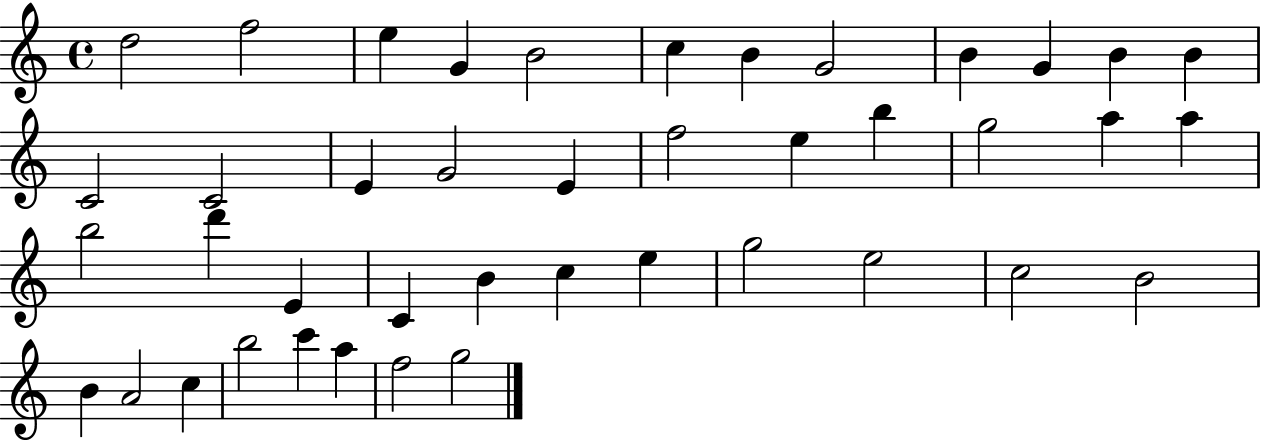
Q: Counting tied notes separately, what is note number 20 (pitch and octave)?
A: B5